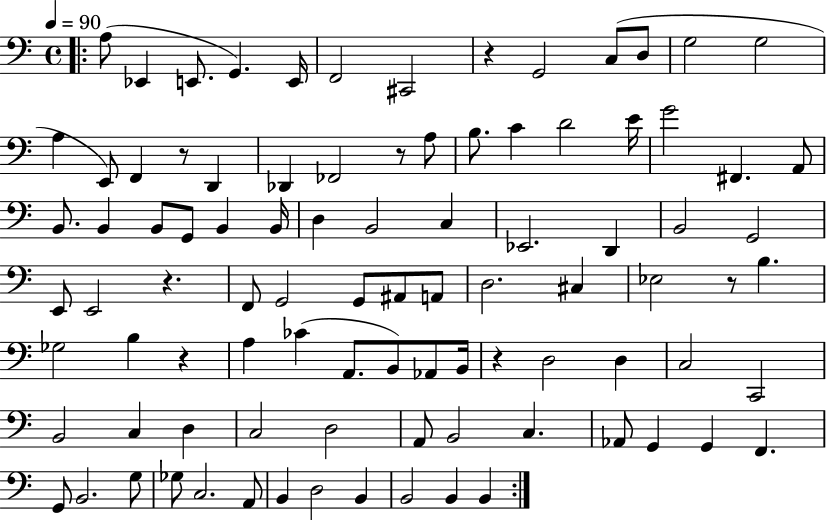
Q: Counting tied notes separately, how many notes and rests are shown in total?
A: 93